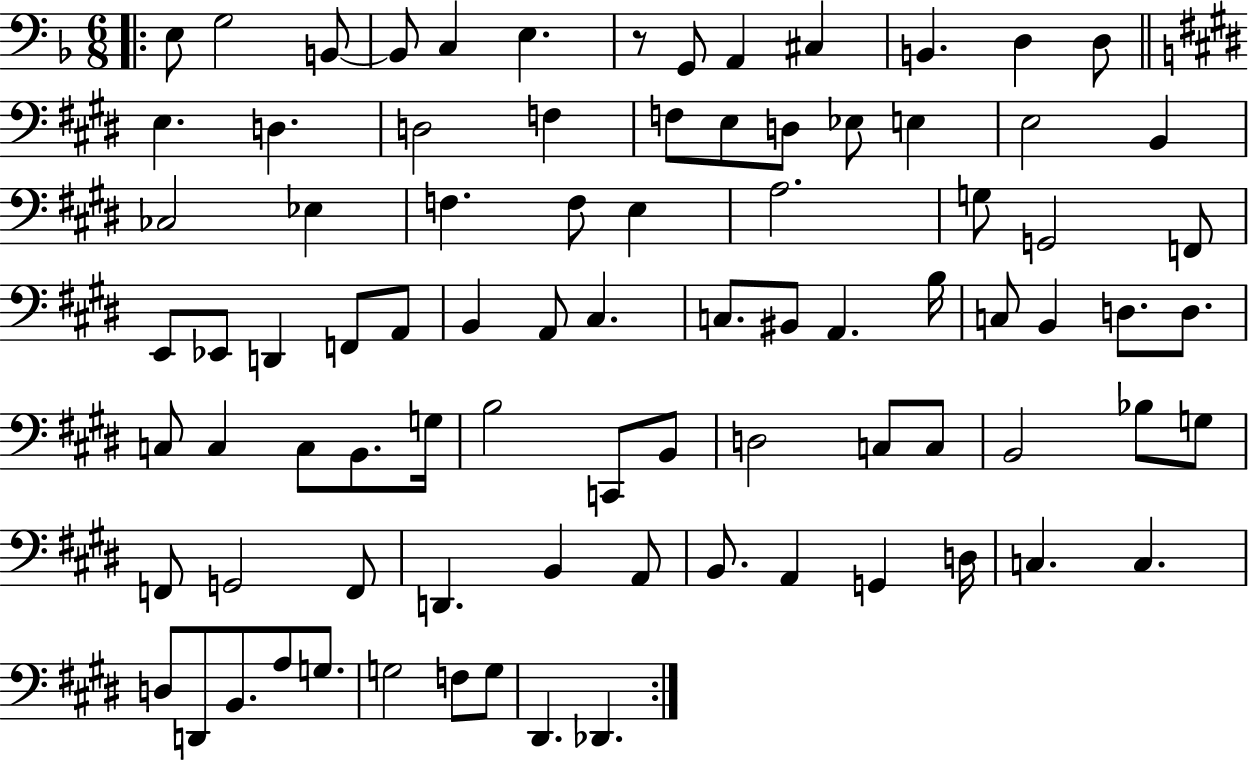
E3/e G3/h B2/e B2/e C3/q E3/q. R/e G2/e A2/q C#3/q B2/q. D3/q D3/e E3/q. D3/q. D3/h F3/q F3/e E3/e D3/e Eb3/e E3/q E3/h B2/q Cb3/h Eb3/q F3/q. F3/e E3/q A3/h. G3/e G2/h F2/e E2/e Eb2/e D2/q F2/e A2/e B2/q A2/e C#3/q. C3/e. B#2/e A2/q. B3/s C3/e B2/q D3/e. D3/e. C3/e C3/q C3/e B2/e. G3/s B3/h C2/e B2/e D3/h C3/e C3/e B2/h Bb3/e G3/e F2/e G2/h F2/e D2/q. B2/q A2/e B2/e. A2/q G2/q D3/s C3/q. C3/q. D3/e D2/e B2/e. A3/e G3/e. G3/h F3/e G3/e D#2/q. Db2/q.